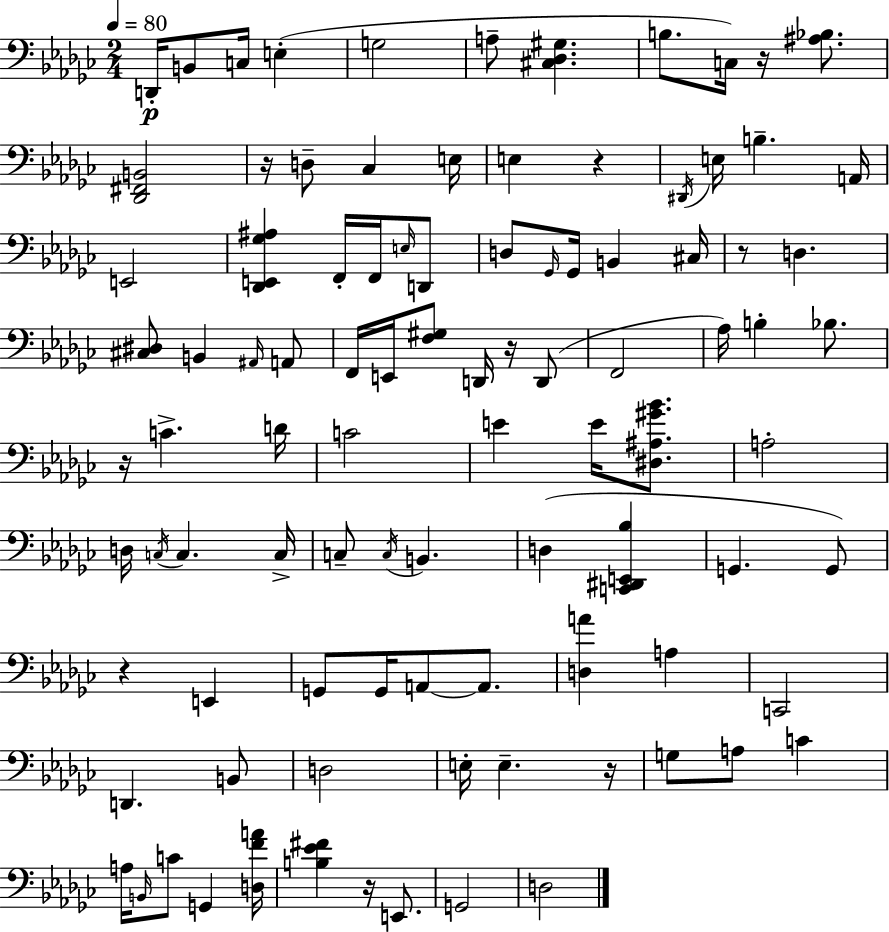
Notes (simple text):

D2/s B2/e C3/s E3/q G3/h A3/e [C#3,Db3,G#3]/q. B3/e. C3/s R/s [A#3,Bb3]/e. [Db2,F#2,B2]/h R/s D3/e Cb3/q E3/s E3/q R/q {D#2/s} E3/s B3/q. A2/s E2/h [Db2,E2,Gb3,A#3]/q F2/s F2/s {E3/s} D2/e D3/e {Gb2/s} Gb2/s B2/q C#3/s R/e D3/q. [C#3,D#3]/e B2/q {A#2/s} A2/e F2/s E2/s [F3,G#3]/e D2/s R/s D2/e F2/h Ab3/s B3/q Bb3/e. R/s C4/q. D4/s C4/h E4/q E4/s [D#3,A#3,G#4,Bb4]/e. A3/h D3/s {C3/s} C3/q. C3/s C3/e {C3/s} B2/q. D3/q [C2,D#2,E2,Bb3]/q G2/q. G2/e R/q E2/q G2/e G2/s A2/e A2/e. [D3,A4]/q A3/q C2/h D2/q. B2/e D3/h E3/s E3/q. R/s G3/e A3/e C4/q A3/s {B2/s} C4/e G2/q [D3,F4,A4]/s [B3,Eb4,F#4]/q R/s E2/e. G2/h D3/h